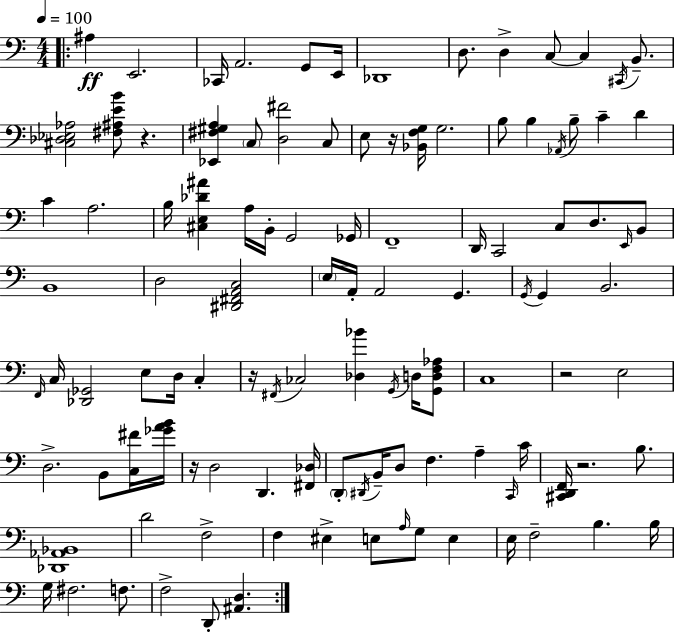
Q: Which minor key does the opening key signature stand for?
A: A minor